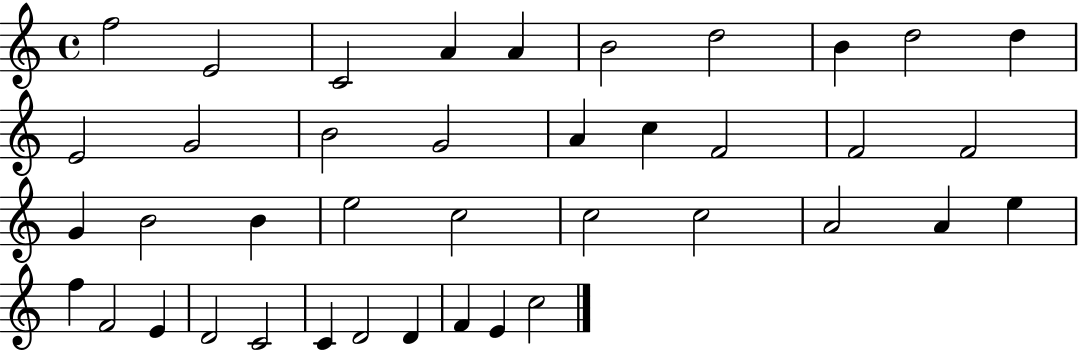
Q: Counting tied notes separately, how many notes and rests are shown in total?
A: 40